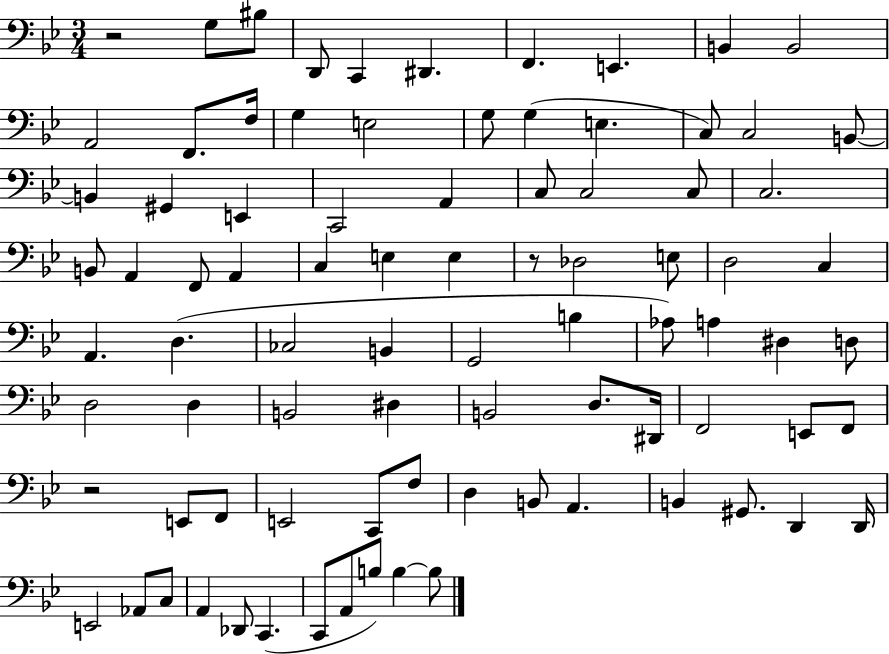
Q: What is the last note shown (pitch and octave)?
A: B3